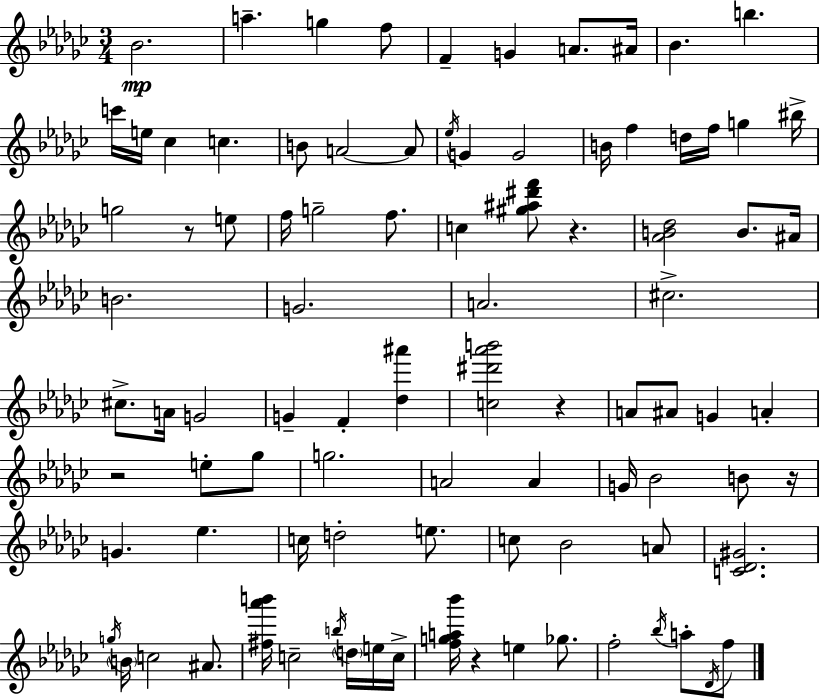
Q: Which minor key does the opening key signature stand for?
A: Eb minor